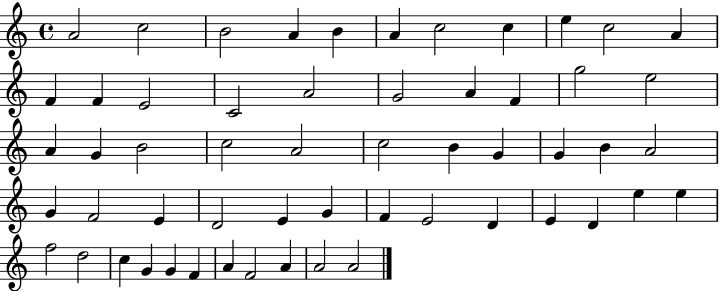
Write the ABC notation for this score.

X:1
T:
M:C
L:1/8
K:C
A4 c4 | B4 A2 B2 | A2 c4 c2 | e2 c4 A2 |
F2 F2 E4 | C4 A4 | G4 A2 F2 | g4 e4 |
A2 G2 B4 | c4 A4 | c4 B2 G2 | G2 B2 A4 |
G2 F4 E2 | D4 E2 G2 | F2 E4 D2 | E2 D2 e2 e2 |
f4 d4 | c2 G2 G2 F2 | A2 F4 A2 | A4 A4 |]